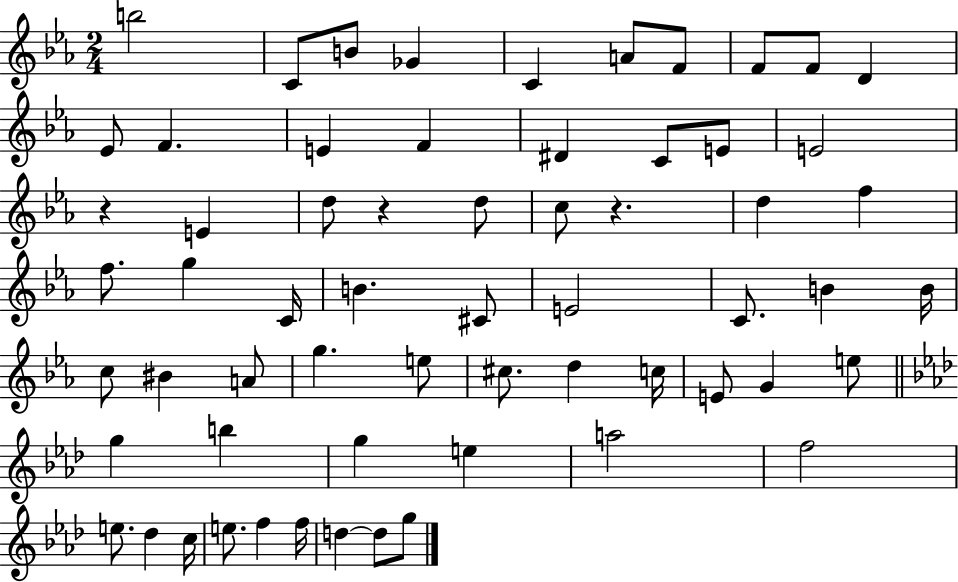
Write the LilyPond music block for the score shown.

{
  \clef treble
  \numericTimeSignature
  \time 2/4
  \key ees \major
  b''2 | c'8 b'8 ges'4 | c'4 a'8 f'8 | f'8 f'8 d'4 | \break ees'8 f'4. | e'4 f'4 | dis'4 c'8 e'8 | e'2 | \break r4 e'4 | d''8 r4 d''8 | c''8 r4. | d''4 f''4 | \break f''8. g''4 c'16 | b'4. cis'8 | e'2 | c'8. b'4 b'16 | \break c''8 bis'4 a'8 | g''4. e''8 | cis''8. d''4 c''16 | e'8 g'4 e''8 | \break \bar "||" \break \key aes \major g''4 b''4 | g''4 e''4 | a''2 | f''2 | \break e''8. des''4 c''16 | e''8. f''4 f''16 | d''4~ d''8 g''8 | \bar "|."
}